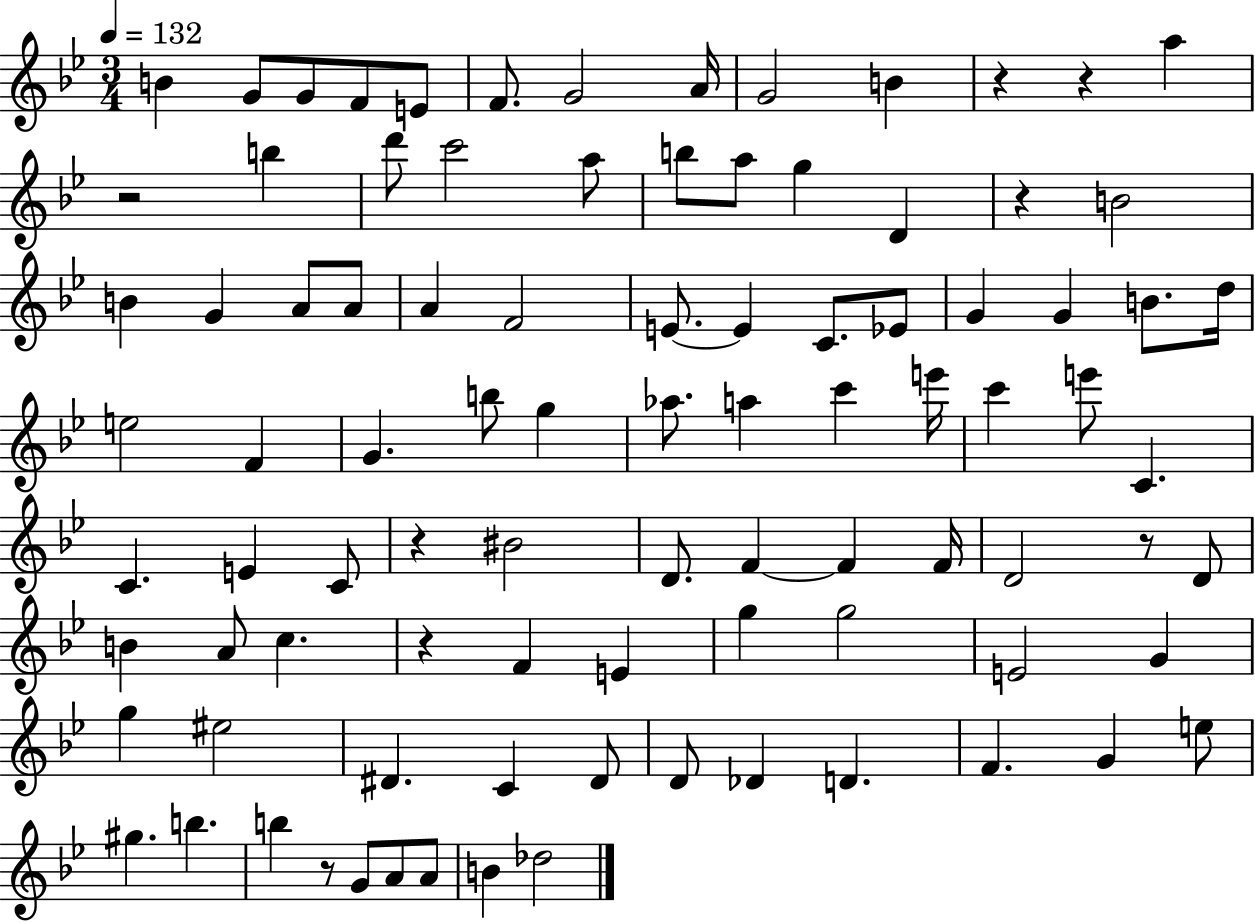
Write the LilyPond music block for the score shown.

{
  \clef treble
  \numericTimeSignature
  \time 3/4
  \key bes \major
  \tempo 4 = 132
  b'4 g'8 g'8 f'8 e'8 | f'8. g'2 a'16 | g'2 b'4 | r4 r4 a''4 | \break r2 b''4 | d'''8 c'''2 a''8 | b''8 a''8 g''4 d'4 | r4 b'2 | \break b'4 g'4 a'8 a'8 | a'4 f'2 | e'8.~ e'4 c'8. ees'8 | g'4 g'4 b'8. d''16 | \break e''2 f'4 | g'4. b''8 g''4 | aes''8. a''4 c'''4 e'''16 | c'''4 e'''8 c'4. | \break c'4. e'4 c'8 | r4 bis'2 | d'8. f'4~ f'4 f'16 | d'2 r8 d'8 | \break b'4 a'8 c''4. | r4 f'4 e'4 | g''4 g''2 | e'2 g'4 | \break g''4 eis''2 | dis'4. c'4 dis'8 | d'8 des'4 d'4. | f'4. g'4 e''8 | \break gis''4. b''4. | b''4 r8 g'8 a'8 a'8 | b'4 des''2 | \bar "|."
}